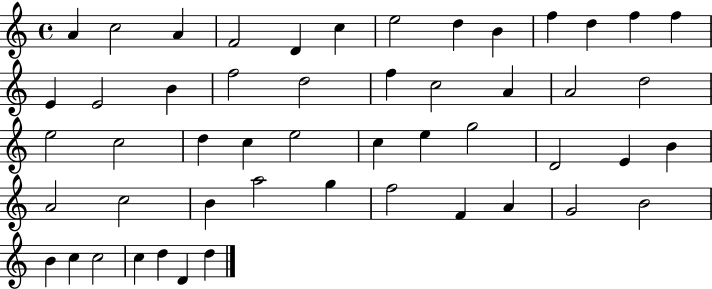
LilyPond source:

{
  \clef treble
  \time 4/4
  \defaultTimeSignature
  \key c \major
  a'4 c''2 a'4 | f'2 d'4 c''4 | e''2 d''4 b'4 | f''4 d''4 f''4 f''4 | \break e'4 e'2 b'4 | f''2 d''2 | f''4 c''2 a'4 | a'2 d''2 | \break e''2 c''2 | d''4 c''4 e''2 | c''4 e''4 g''2 | d'2 e'4 b'4 | \break a'2 c''2 | b'4 a''2 g''4 | f''2 f'4 a'4 | g'2 b'2 | \break b'4 c''4 c''2 | c''4 d''4 d'4 d''4 | \bar "|."
}